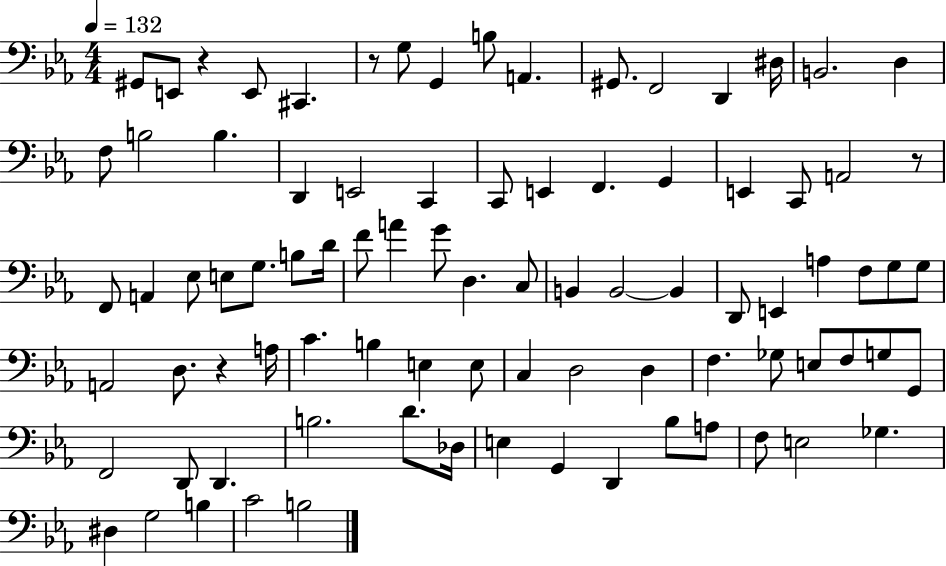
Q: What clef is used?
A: bass